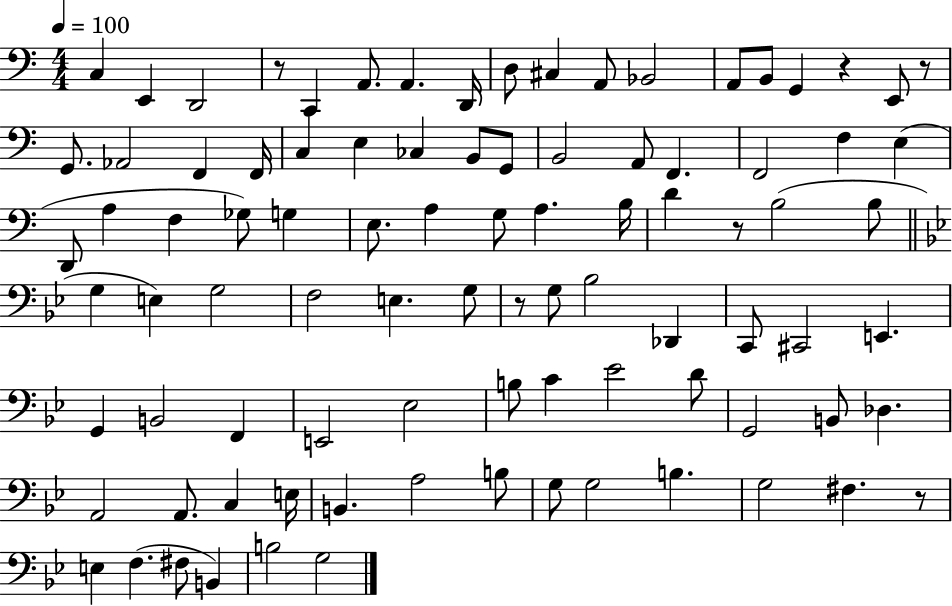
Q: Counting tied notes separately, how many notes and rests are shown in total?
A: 91